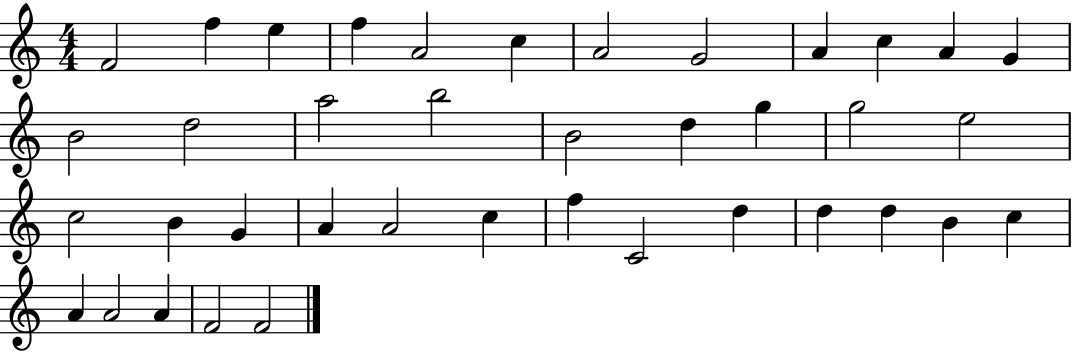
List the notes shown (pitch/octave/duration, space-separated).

F4/h F5/q E5/q F5/q A4/h C5/q A4/h G4/h A4/q C5/q A4/q G4/q B4/h D5/h A5/h B5/h B4/h D5/q G5/q G5/h E5/h C5/h B4/q G4/q A4/q A4/h C5/q F5/q C4/h D5/q D5/q D5/q B4/q C5/q A4/q A4/h A4/q F4/h F4/h